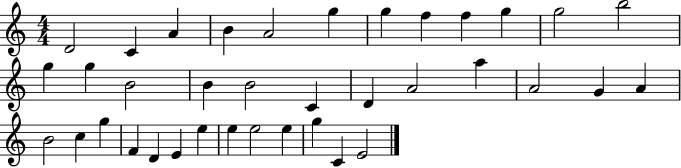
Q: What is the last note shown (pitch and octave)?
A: E4